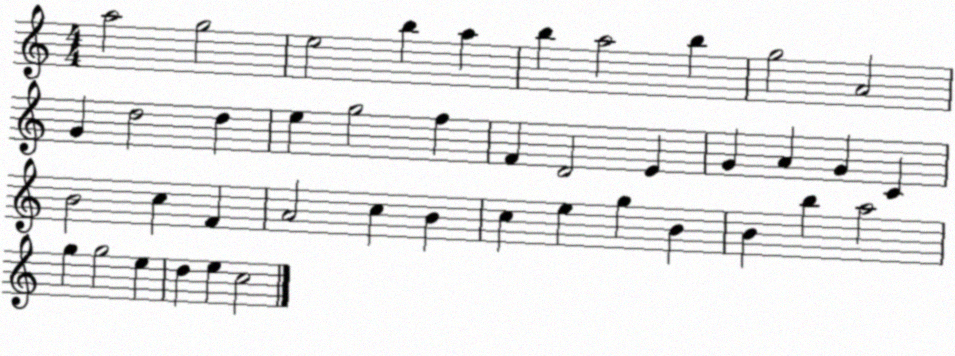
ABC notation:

X:1
T:
M:4/4
L:1/8
K:C
a4 g4 | e4 b2 a2 | b2 a4 b2 | g4 A4 |
G2 d4 d2 | e2 g4 f2 | F2 D4 E2 | G2 A2 G2 C2 |
B4 c2 F2 | A4 c2 B2 | c2 e2 g2 B2 | B2 b2 a4 |
g2 g4 e2 | d2 e2 c4 |]